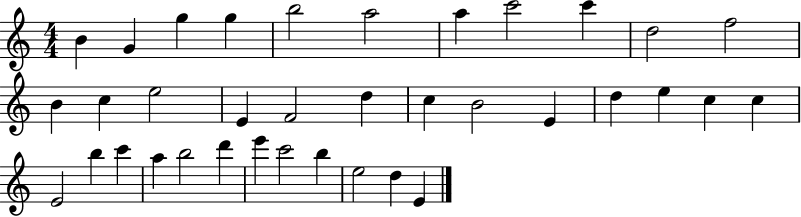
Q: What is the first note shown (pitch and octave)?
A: B4